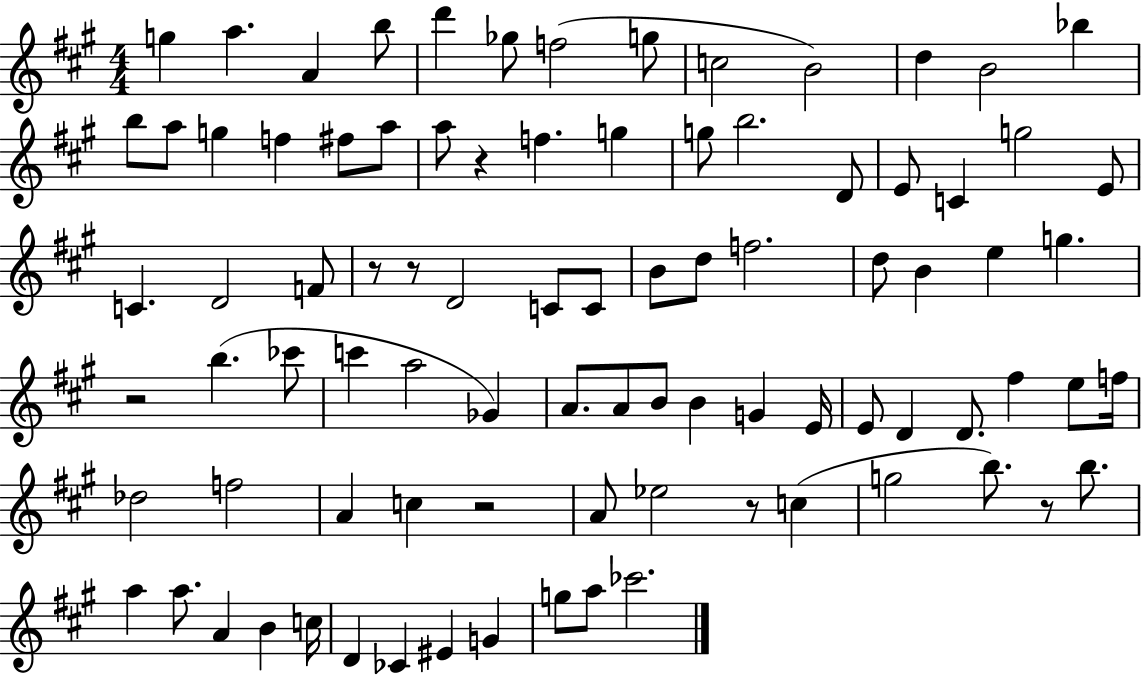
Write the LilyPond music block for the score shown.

{
  \clef treble
  \numericTimeSignature
  \time 4/4
  \key a \major
  g''4 a''4. a'4 b''8 | d'''4 ges''8 f''2( g''8 | c''2 b'2) | d''4 b'2 bes''4 | \break b''8 a''8 g''4 f''4 fis''8 a''8 | a''8 r4 f''4. g''4 | g''8 b''2. d'8 | e'8 c'4 g''2 e'8 | \break c'4. d'2 f'8 | r8 r8 d'2 c'8 c'8 | b'8 d''8 f''2. | d''8 b'4 e''4 g''4. | \break r2 b''4.( ces'''8 | c'''4 a''2 ges'4) | a'8. a'8 b'8 b'4 g'4 e'16 | e'8 d'4 d'8. fis''4 e''8 f''16 | \break des''2 f''2 | a'4 c''4 r2 | a'8 ees''2 r8 c''4( | g''2 b''8.) r8 b''8. | \break a''4 a''8. a'4 b'4 c''16 | d'4 ces'4 eis'4 g'4 | g''8 a''8 ces'''2. | \bar "|."
}